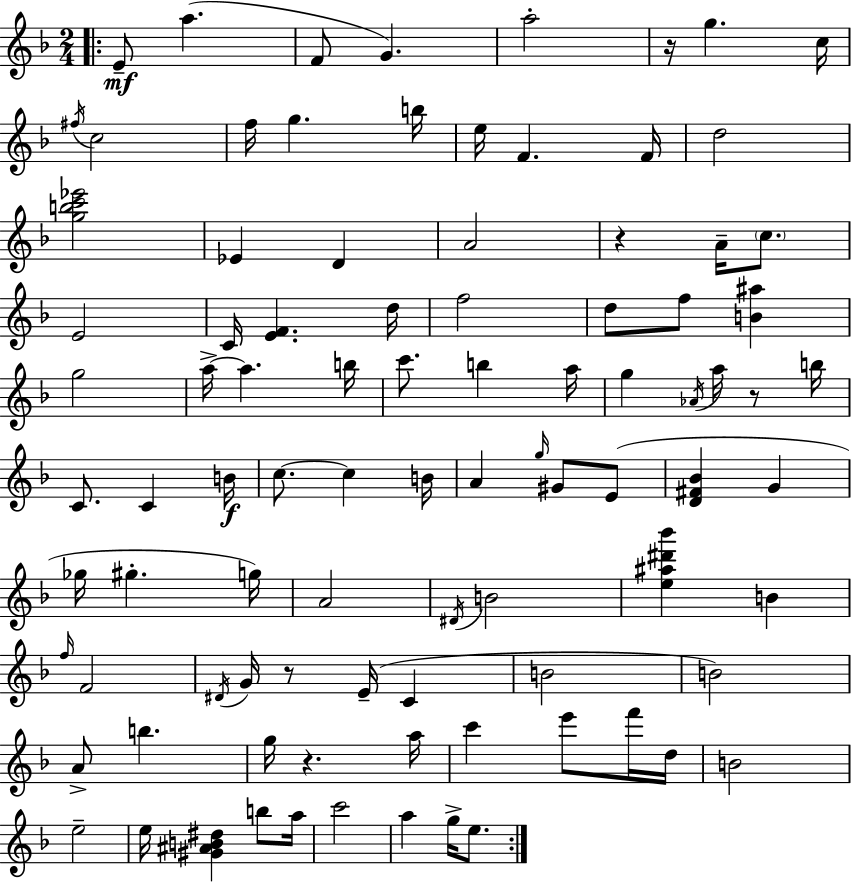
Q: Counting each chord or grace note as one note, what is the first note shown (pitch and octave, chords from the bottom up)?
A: E4